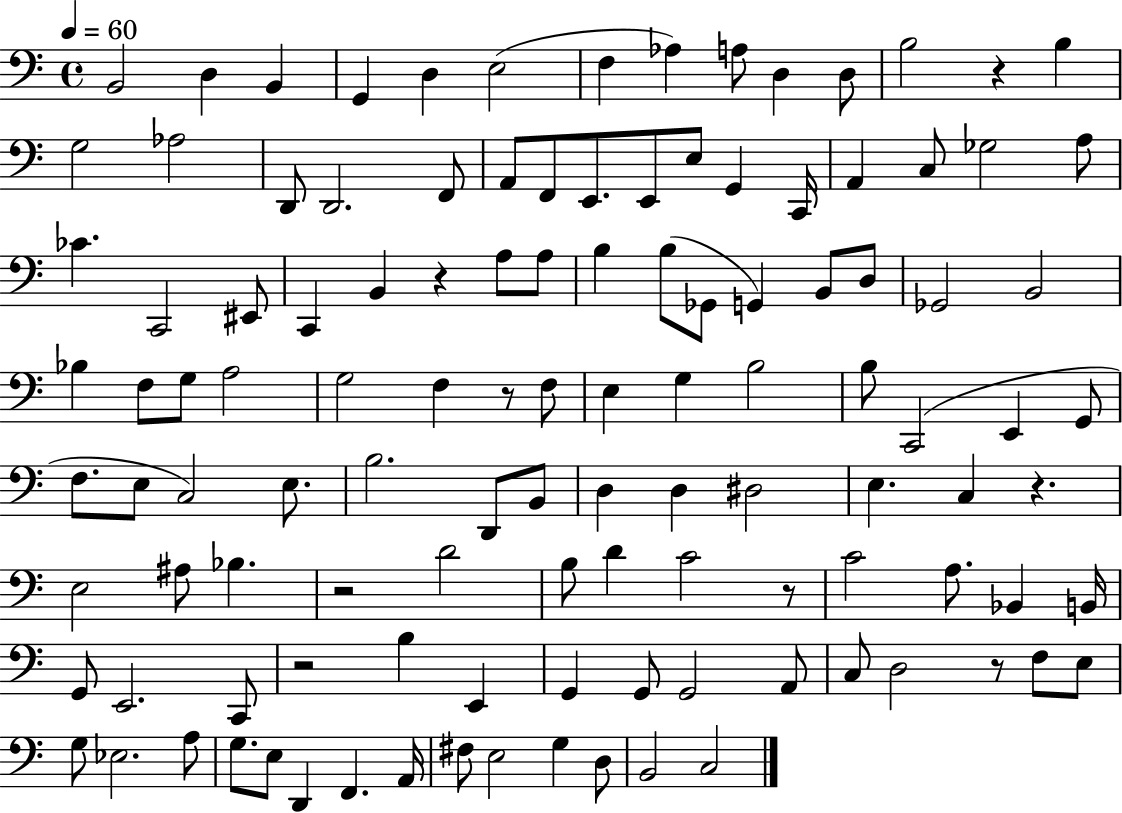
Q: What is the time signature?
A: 4/4